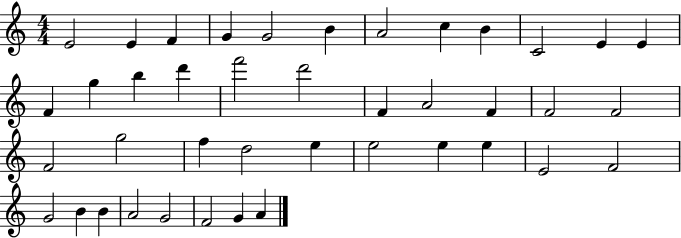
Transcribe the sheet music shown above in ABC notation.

X:1
T:
M:4/4
L:1/8
K:C
E4 E2 F2 | G2 G4 B2 | A4 c2 B2 | C4 E2 E2 |
F2 g2 b2 d'2 | f'4 d'4 | F2 A4 F2 | F4 F4 |
F4 g4 | f2 d4 e2 | e4 e2 e2 | E4 F4 |
G4 B2 B2 | A4 G4 | F4 G2 A2 |]